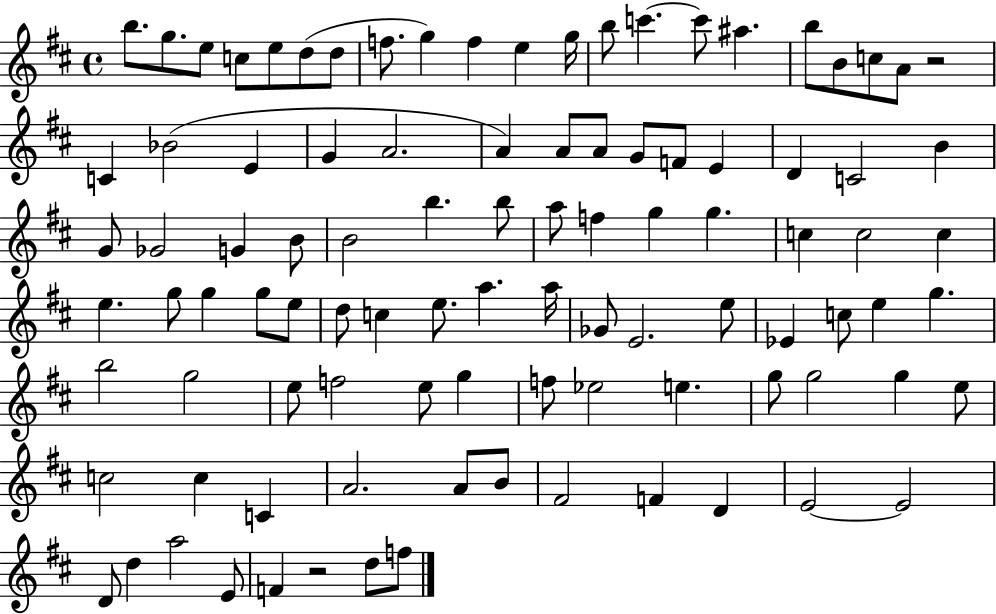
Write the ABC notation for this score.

X:1
T:
M:C
L:1/8
K:D
b3/2 g3/2 e =c e (d d | =f3/2 g2) =f2 e2 g/2 | b =c'3- =c' ^a3 | b B =c A z4 |
=C2 (_B4 E2 | G2 A6 | A2) A A G =F E2 | D2 =C4 B2 |
G _G4 =G2 B | B4 b3 b | a =f2 g2 g3 | =c2 =c4 =c2 |
e3 g g2 g e | d =c2 e3/2 a3 a/2 | _G E6 e | _E2 =c =e2 g3 |
b4 g4 | e =f4 e g2 | =f _e4 =e3 | g g4 g2 e |
=c4 =c2 =C2 | A6 A B | F4 =F2 D2 | E4- E4 |
D d2 a4 E | =F2 z4 d =f |]